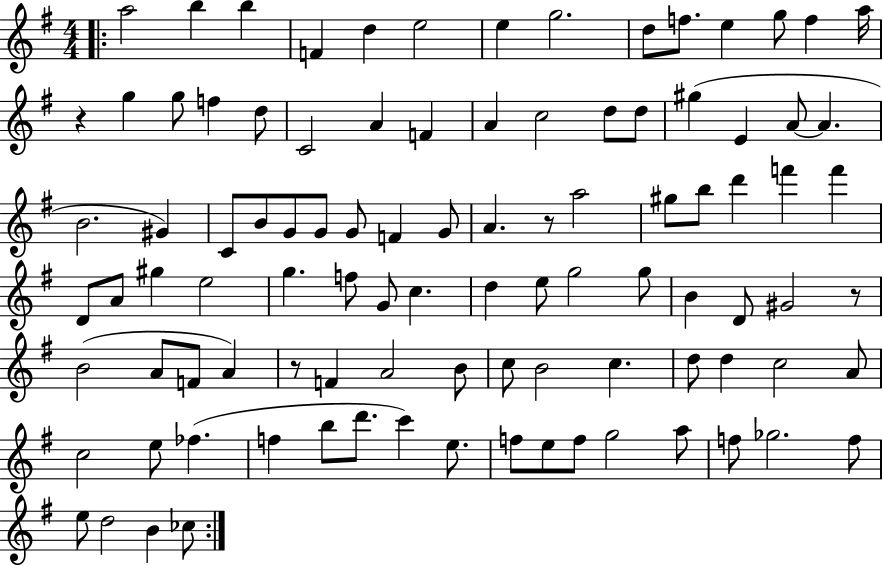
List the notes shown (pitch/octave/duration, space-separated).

A5/h B5/q B5/q F4/q D5/q E5/h E5/q G5/h. D5/e F5/e. E5/q G5/e F5/q A5/s R/q G5/q G5/e F5/q D5/e C4/h A4/q F4/q A4/q C5/h D5/e D5/e G#5/q E4/q A4/e A4/q. B4/h. G#4/q C4/e B4/e G4/e G4/e G4/e F4/q G4/e A4/q. R/e A5/h G#5/e B5/e D6/q F6/q F6/q D4/e A4/e G#5/q E5/h G5/q. F5/e G4/e C5/q. D5/q E5/e G5/h G5/e B4/q D4/e G#4/h R/e B4/h A4/e F4/e A4/q R/e F4/q A4/h B4/e C5/e B4/h C5/q. D5/e D5/q C5/h A4/e C5/h E5/e Fb5/q. F5/q B5/e D6/e. C6/q E5/e. F5/e E5/e F5/e G5/h A5/e F5/e Gb5/h. F5/e E5/e D5/h B4/q Cb5/e